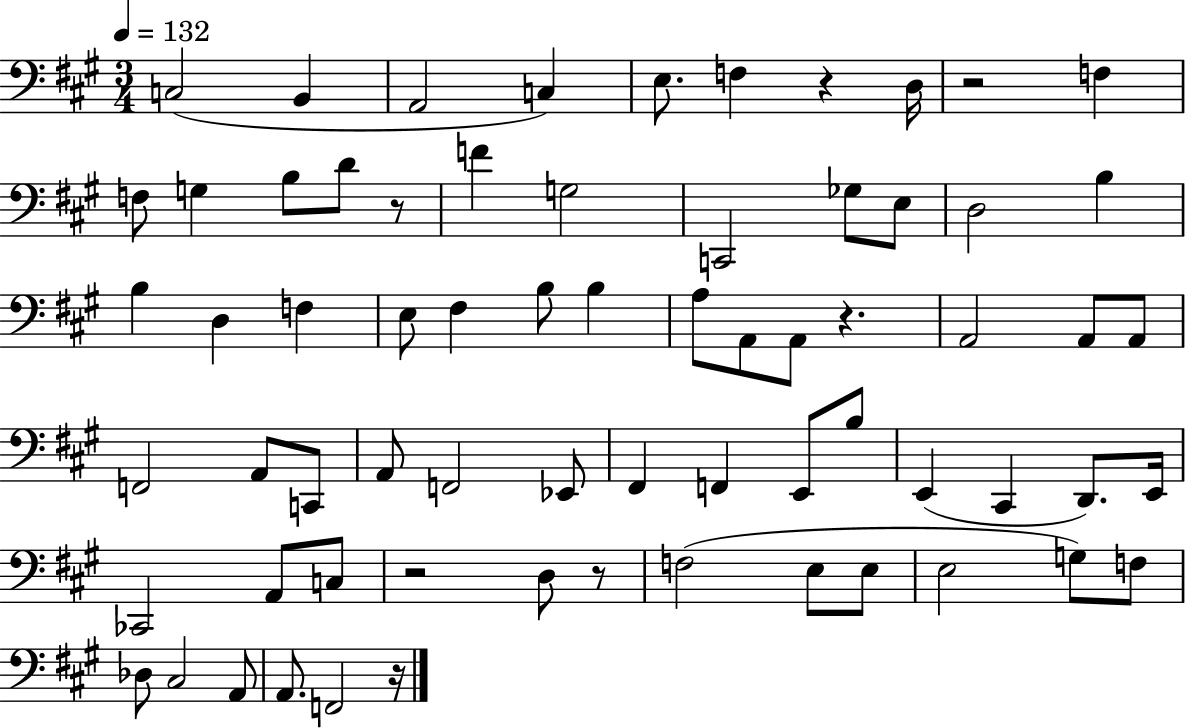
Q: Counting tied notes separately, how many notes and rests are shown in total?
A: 68